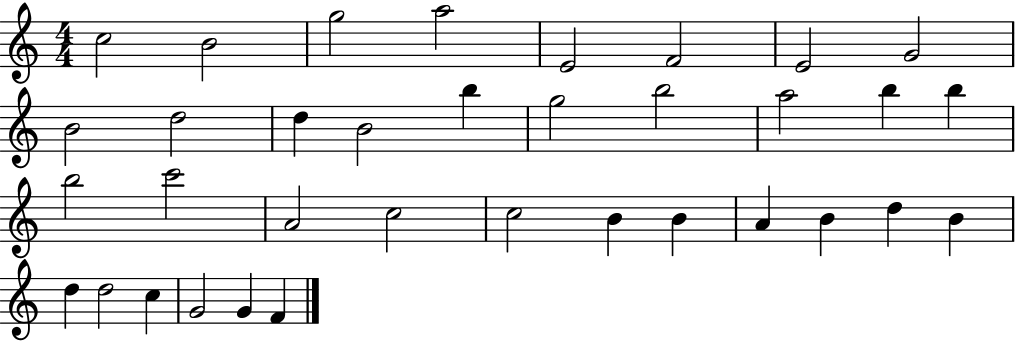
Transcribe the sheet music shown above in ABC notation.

X:1
T:
M:4/4
L:1/8
K:C
c4 B4 | g4 a4 | E4 F4 | E4 G4 |
B4 d4 | d2 B4 b2 | g4 b4 | a4 b2 b2 |
b4 c'4 | A4 c4 | c4 B2 B2 | A2 B2 d2 B2 |
d2 d4 c2 | G4 G2 F2 |]